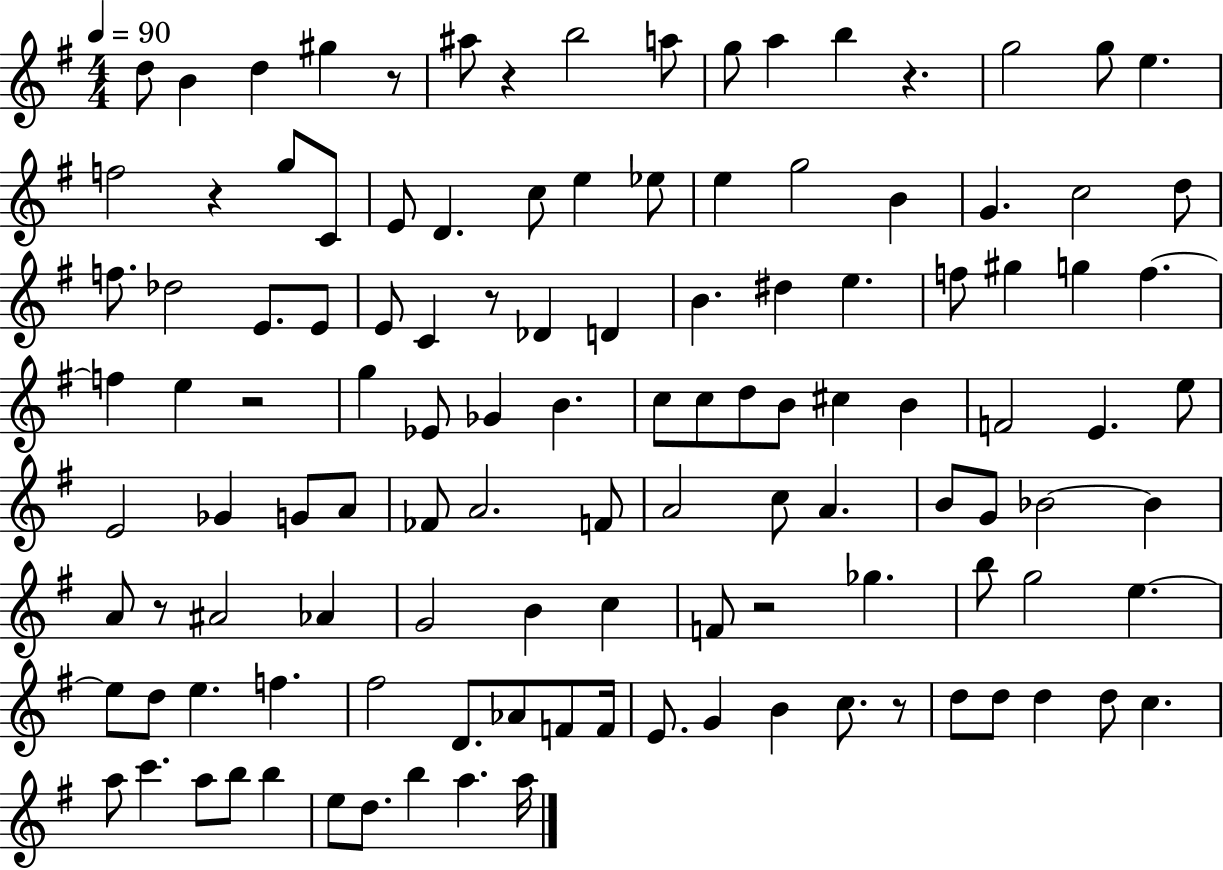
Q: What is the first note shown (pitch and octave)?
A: D5